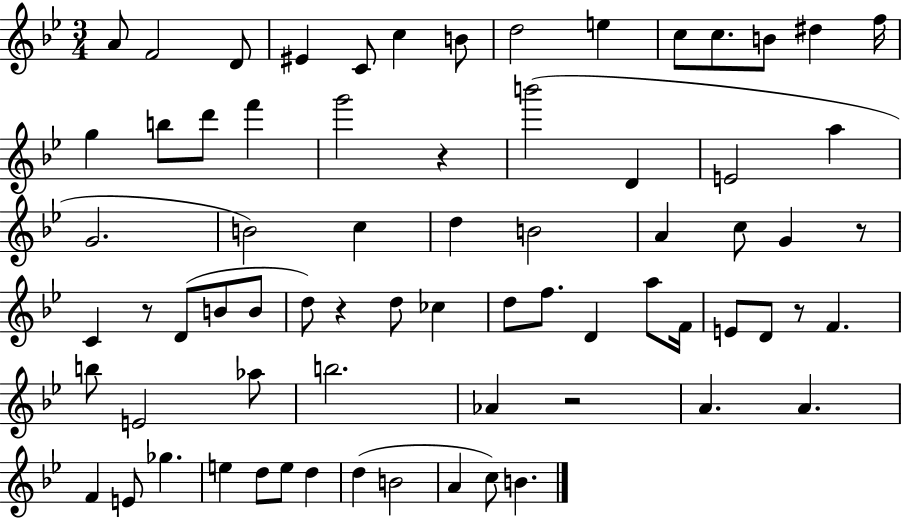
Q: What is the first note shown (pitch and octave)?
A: A4